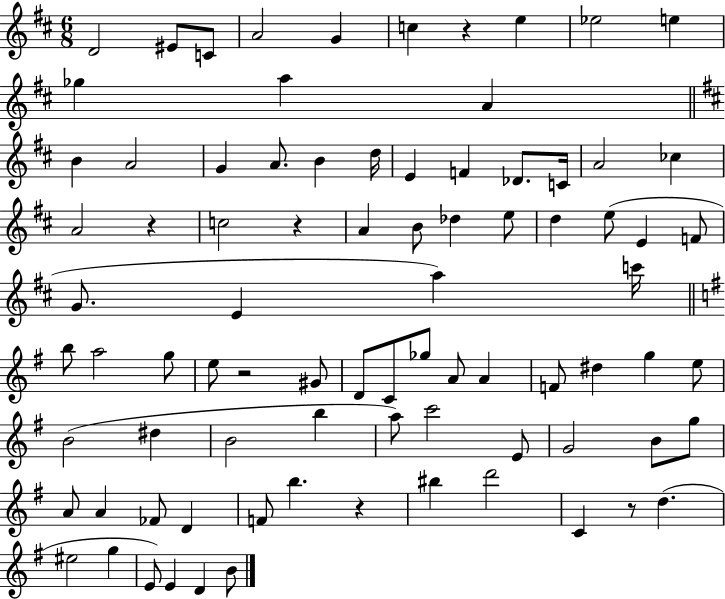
D4/h E#4/e C4/e A4/h G4/q C5/q R/q E5/q Eb5/h E5/q Gb5/q A5/q A4/q B4/q A4/h G4/q A4/e. B4/q D5/s E4/q F4/q Db4/e. C4/s A4/h Cb5/q A4/h R/q C5/h R/q A4/q B4/e Db5/q E5/e D5/q E5/e E4/q F4/e G4/e. E4/q A5/q C6/s B5/e A5/h G5/e E5/e R/h G#4/e D4/e C4/e Gb5/e A4/e A4/q F4/e D#5/q G5/q E5/e B4/h D#5/q B4/h B5/q A5/e C6/h E4/e G4/h B4/e G5/e A4/e A4/q Fb4/e D4/q F4/e B5/q. R/q B#5/q D6/h C4/q R/e D5/q. E#5/h G5/q E4/e E4/q D4/q B4/e